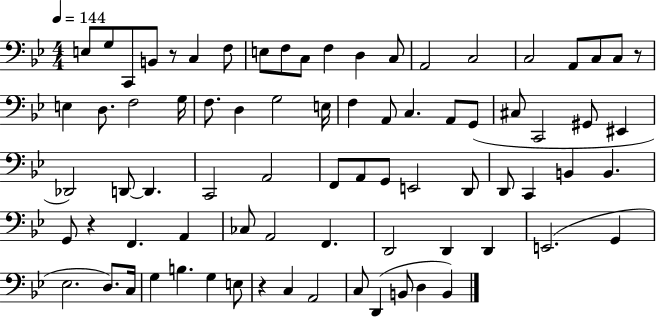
E3/e G3/e C2/e B2/e R/e C3/q F3/e E3/e F3/e C3/e F3/q D3/q C3/e A2/h C3/h C3/h A2/e C3/e C3/e R/e E3/q D3/e. F3/h G3/s F3/e. D3/q G3/h E3/s F3/q A2/e C3/q. A2/e G2/e C#3/e C2/h G#2/e E#2/q Db2/h D2/e D2/q. C2/h A2/h F2/e A2/e G2/e E2/h D2/e D2/e C2/q B2/q B2/q. G2/e R/q F2/q. A2/q Cb3/e A2/h F2/q. D2/h D2/q D2/q E2/h. G2/q Eb3/h. D3/e. C3/s G3/q B3/q. G3/q E3/e R/q C3/q A2/h C3/e D2/q B2/e D3/q B2/q